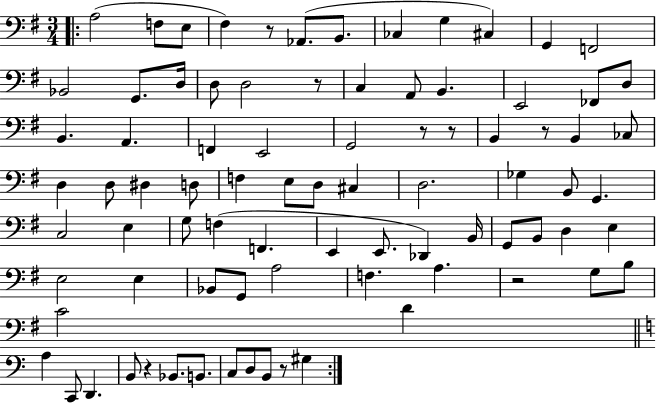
X:1
T:
M:3/4
L:1/8
K:G clef=bass
|: (A,4 =F, E, | F,2) z (_A,,3/2 B,,3/2 | _C,2 G,2 ^C,2) | G,,2 =F,,4 |
_B,,4 G,,3/2 D,/2 | D, D,4 z | C,2 A,, B,,3 | E,,4 _F,, D, |
B,,3 A,,3 | =F,,2 E,,4 | G,,4 z z | B,,2 z B,,2 _C, |
D,2 D, ^D,2 =D, | =F,2 E, D, ^C,2 | D,6 | _G,2 B,, =G,,3 |
C,4 E,2 | G, (=F,2 =F,,3 | E,,2 E,,3/2 _D,,2) B,,/2 | G,, B,, D,2 E,2 |
E,4 E,2 | _B,, G,, A,4 | =F,3 A,3 | z4 G, B, |
C4 D2 ||
K:C clef=bass
A,2 C,, D,,3 | B,, z2 _B,,3/2 =B,,3/2 | C, D, B,, z ^G,2 :|